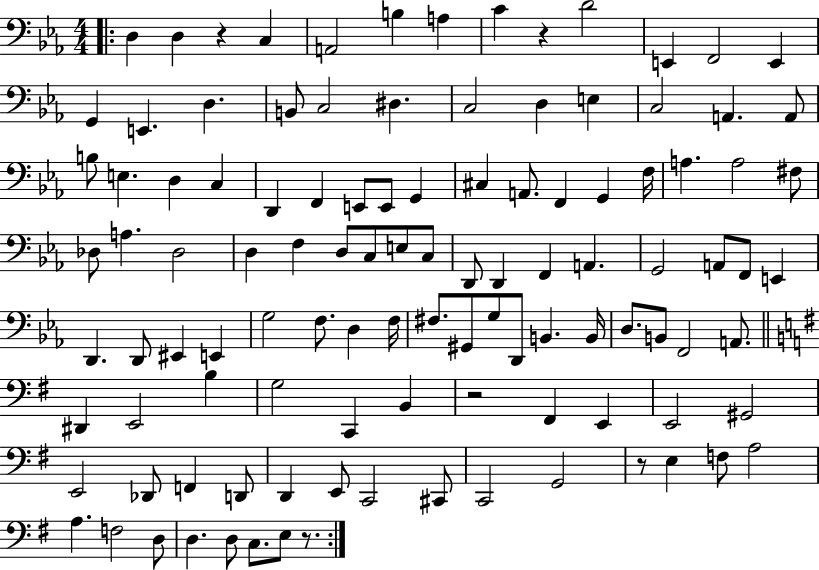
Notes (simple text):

D3/q D3/q R/q C3/q A2/h B3/q A3/q C4/q R/q D4/h E2/q F2/h E2/q G2/q E2/q. D3/q. B2/e C3/h D#3/q. C3/h D3/q E3/q C3/h A2/q. A2/e B3/e E3/q. D3/q C3/q D2/q F2/q E2/e E2/e G2/q C#3/q A2/e. F2/q G2/q F3/s A3/q. A3/h F#3/e Db3/e A3/q. Db3/h D3/q F3/q D3/e C3/e E3/e C3/e D2/e D2/q F2/q A2/q. G2/h A2/e F2/e E2/q D2/q. D2/e E#2/q E2/q G3/h F3/e. D3/q F3/s F#3/e. G#2/e G3/e D2/e B2/q. B2/s D3/e. B2/e F2/h A2/e. D#2/q E2/h B3/q G3/h C2/q B2/q R/h F#2/q E2/q E2/h G#2/h E2/h Db2/e F2/q D2/e D2/q E2/e C2/h C#2/e C2/h G2/h R/e E3/q F3/e A3/h A3/q. F3/h D3/e D3/q. D3/e C3/e. E3/e R/e.